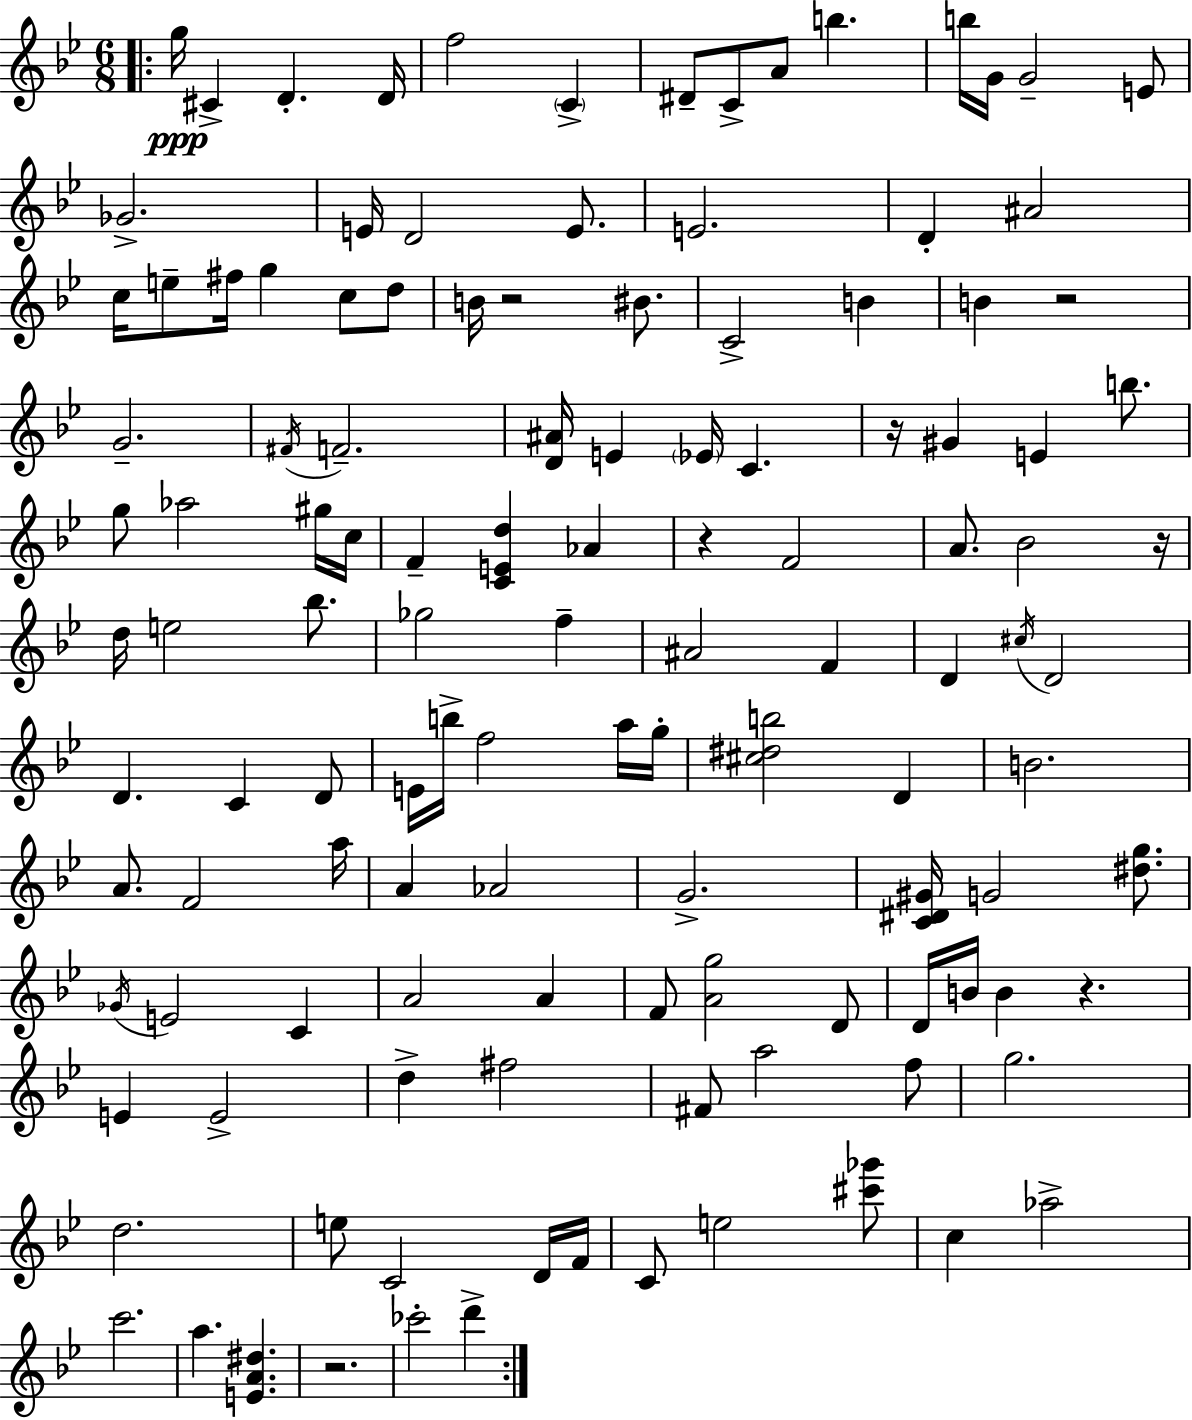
X:1
T:
M:6/8
L:1/8
K:Bb
|: !ppp!g/2 !accent!^C2 .D3 D/2 | f4 !accent!C2 | !tenuto!^D !accent!C A =b3 | =b/2 G/2 !tenuto!G4 =E |
!accent!_G6 | =E/2 D4 =E3/2 | =E6 | .D2 ^A4 |
c/2 !tenuto!=e ^f/2 g2 c d | =B/2 z4 ^B3/2 | !accent!C4 =B2 | =B2 z4 |
!tenuto!G6 | {/^F/2} !tenuto!=F6 | [D^A]/2 =E2 _E/2 C3 | z/2 ^G2 =E2 =b3/2 |
g _a4 ^g/2 c/2 | !tenuto!F2 [C=Ed]2 _A2 | z2 F4 | A3/2 B4 z/2 |
d/2 =e4 b3/2 | _g4 !tenuto!f2 | ^A4 F2 | D2 {/^c/2} D4 |
D3 C2 D | =E/2 !accent!=b/2 f4 a/2 .g/2 | [^c^d=b]4 =D2 | =B6 |
A3/2 F4 a/2 | A2 _A4 | !accent!G6 | [C^D^G]/2 =G4 [^d=g]3/2 |
{/_G/2} =E4 C2 | A4 A2 | F [Ag]4 D | D/2 =B/2 =B2 z3 |
=E2 !accent!=E4 | !accent!d2 ^f4 | ^F a4 =f | g6 |
d6 | =e C4 D/2 F/2 | C =e4 [^c'_g'] | c2 !accent!_a4 |
c'6 | a3 [=EA^d]3 | z6 | ._c'4 !accent!d'2 :|